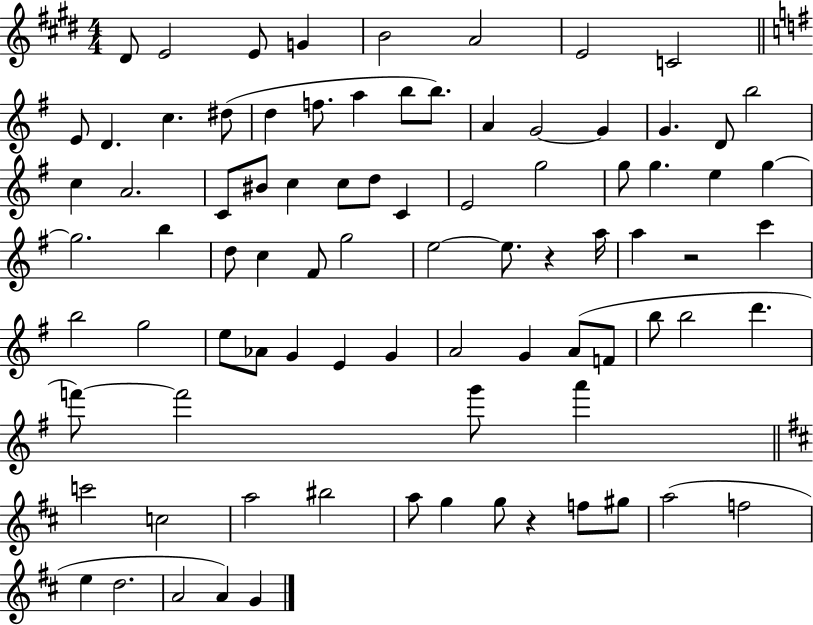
D#4/e E4/h E4/e G4/q B4/h A4/h E4/h C4/h E4/e D4/q. C5/q. D#5/e D5/q F5/e. A5/q B5/e B5/e. A4/q G4/h G4/q G4/q. D4/e B5/h C5/q A4/h. C4/e B#4/e C5/q C5/e D5/e C4/q E4/h G5/h G5/e G5/q. E5/q G5/q G5/h. B5/q D5/e C5/q F#4/e G5/h E5/h E5/e. R/q A5/s A5/q R/h C6/q B5/h G5/h E5/e Ab4/e G4/q E4/q G4/q A4/h G4/q A4/e F4/e B5/e B5/h D6/q. F6/e F6/h G6/e A6/q C6/h C5/h A5/h B#5/h A5/e G5/q G5/e R/q F5/e G#5/e A5/h F5/h E5/q D5/h. A4/h A4/q G4/q